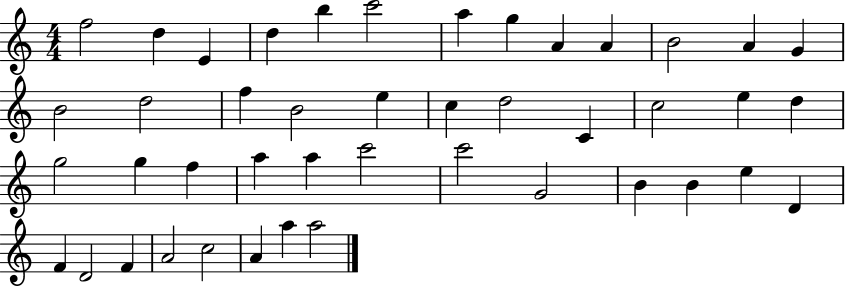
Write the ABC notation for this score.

X:1
T:
M:4/4
L:1/8
K:C
f4 d2 E2 | d2 b2 c'4 | a2 g2 A2 A2 | B4 A2 G2 |
B4 d4 | f2 B4 e2 | c2 d4 C2 | c4 e2 d2 |
g4 g2 f2 | a2 a2 c'4 | c'4 G4 | B2 B2 e2 D2 |
F2 D4 F2 | A4 c4 | A2 a2 a4 |]